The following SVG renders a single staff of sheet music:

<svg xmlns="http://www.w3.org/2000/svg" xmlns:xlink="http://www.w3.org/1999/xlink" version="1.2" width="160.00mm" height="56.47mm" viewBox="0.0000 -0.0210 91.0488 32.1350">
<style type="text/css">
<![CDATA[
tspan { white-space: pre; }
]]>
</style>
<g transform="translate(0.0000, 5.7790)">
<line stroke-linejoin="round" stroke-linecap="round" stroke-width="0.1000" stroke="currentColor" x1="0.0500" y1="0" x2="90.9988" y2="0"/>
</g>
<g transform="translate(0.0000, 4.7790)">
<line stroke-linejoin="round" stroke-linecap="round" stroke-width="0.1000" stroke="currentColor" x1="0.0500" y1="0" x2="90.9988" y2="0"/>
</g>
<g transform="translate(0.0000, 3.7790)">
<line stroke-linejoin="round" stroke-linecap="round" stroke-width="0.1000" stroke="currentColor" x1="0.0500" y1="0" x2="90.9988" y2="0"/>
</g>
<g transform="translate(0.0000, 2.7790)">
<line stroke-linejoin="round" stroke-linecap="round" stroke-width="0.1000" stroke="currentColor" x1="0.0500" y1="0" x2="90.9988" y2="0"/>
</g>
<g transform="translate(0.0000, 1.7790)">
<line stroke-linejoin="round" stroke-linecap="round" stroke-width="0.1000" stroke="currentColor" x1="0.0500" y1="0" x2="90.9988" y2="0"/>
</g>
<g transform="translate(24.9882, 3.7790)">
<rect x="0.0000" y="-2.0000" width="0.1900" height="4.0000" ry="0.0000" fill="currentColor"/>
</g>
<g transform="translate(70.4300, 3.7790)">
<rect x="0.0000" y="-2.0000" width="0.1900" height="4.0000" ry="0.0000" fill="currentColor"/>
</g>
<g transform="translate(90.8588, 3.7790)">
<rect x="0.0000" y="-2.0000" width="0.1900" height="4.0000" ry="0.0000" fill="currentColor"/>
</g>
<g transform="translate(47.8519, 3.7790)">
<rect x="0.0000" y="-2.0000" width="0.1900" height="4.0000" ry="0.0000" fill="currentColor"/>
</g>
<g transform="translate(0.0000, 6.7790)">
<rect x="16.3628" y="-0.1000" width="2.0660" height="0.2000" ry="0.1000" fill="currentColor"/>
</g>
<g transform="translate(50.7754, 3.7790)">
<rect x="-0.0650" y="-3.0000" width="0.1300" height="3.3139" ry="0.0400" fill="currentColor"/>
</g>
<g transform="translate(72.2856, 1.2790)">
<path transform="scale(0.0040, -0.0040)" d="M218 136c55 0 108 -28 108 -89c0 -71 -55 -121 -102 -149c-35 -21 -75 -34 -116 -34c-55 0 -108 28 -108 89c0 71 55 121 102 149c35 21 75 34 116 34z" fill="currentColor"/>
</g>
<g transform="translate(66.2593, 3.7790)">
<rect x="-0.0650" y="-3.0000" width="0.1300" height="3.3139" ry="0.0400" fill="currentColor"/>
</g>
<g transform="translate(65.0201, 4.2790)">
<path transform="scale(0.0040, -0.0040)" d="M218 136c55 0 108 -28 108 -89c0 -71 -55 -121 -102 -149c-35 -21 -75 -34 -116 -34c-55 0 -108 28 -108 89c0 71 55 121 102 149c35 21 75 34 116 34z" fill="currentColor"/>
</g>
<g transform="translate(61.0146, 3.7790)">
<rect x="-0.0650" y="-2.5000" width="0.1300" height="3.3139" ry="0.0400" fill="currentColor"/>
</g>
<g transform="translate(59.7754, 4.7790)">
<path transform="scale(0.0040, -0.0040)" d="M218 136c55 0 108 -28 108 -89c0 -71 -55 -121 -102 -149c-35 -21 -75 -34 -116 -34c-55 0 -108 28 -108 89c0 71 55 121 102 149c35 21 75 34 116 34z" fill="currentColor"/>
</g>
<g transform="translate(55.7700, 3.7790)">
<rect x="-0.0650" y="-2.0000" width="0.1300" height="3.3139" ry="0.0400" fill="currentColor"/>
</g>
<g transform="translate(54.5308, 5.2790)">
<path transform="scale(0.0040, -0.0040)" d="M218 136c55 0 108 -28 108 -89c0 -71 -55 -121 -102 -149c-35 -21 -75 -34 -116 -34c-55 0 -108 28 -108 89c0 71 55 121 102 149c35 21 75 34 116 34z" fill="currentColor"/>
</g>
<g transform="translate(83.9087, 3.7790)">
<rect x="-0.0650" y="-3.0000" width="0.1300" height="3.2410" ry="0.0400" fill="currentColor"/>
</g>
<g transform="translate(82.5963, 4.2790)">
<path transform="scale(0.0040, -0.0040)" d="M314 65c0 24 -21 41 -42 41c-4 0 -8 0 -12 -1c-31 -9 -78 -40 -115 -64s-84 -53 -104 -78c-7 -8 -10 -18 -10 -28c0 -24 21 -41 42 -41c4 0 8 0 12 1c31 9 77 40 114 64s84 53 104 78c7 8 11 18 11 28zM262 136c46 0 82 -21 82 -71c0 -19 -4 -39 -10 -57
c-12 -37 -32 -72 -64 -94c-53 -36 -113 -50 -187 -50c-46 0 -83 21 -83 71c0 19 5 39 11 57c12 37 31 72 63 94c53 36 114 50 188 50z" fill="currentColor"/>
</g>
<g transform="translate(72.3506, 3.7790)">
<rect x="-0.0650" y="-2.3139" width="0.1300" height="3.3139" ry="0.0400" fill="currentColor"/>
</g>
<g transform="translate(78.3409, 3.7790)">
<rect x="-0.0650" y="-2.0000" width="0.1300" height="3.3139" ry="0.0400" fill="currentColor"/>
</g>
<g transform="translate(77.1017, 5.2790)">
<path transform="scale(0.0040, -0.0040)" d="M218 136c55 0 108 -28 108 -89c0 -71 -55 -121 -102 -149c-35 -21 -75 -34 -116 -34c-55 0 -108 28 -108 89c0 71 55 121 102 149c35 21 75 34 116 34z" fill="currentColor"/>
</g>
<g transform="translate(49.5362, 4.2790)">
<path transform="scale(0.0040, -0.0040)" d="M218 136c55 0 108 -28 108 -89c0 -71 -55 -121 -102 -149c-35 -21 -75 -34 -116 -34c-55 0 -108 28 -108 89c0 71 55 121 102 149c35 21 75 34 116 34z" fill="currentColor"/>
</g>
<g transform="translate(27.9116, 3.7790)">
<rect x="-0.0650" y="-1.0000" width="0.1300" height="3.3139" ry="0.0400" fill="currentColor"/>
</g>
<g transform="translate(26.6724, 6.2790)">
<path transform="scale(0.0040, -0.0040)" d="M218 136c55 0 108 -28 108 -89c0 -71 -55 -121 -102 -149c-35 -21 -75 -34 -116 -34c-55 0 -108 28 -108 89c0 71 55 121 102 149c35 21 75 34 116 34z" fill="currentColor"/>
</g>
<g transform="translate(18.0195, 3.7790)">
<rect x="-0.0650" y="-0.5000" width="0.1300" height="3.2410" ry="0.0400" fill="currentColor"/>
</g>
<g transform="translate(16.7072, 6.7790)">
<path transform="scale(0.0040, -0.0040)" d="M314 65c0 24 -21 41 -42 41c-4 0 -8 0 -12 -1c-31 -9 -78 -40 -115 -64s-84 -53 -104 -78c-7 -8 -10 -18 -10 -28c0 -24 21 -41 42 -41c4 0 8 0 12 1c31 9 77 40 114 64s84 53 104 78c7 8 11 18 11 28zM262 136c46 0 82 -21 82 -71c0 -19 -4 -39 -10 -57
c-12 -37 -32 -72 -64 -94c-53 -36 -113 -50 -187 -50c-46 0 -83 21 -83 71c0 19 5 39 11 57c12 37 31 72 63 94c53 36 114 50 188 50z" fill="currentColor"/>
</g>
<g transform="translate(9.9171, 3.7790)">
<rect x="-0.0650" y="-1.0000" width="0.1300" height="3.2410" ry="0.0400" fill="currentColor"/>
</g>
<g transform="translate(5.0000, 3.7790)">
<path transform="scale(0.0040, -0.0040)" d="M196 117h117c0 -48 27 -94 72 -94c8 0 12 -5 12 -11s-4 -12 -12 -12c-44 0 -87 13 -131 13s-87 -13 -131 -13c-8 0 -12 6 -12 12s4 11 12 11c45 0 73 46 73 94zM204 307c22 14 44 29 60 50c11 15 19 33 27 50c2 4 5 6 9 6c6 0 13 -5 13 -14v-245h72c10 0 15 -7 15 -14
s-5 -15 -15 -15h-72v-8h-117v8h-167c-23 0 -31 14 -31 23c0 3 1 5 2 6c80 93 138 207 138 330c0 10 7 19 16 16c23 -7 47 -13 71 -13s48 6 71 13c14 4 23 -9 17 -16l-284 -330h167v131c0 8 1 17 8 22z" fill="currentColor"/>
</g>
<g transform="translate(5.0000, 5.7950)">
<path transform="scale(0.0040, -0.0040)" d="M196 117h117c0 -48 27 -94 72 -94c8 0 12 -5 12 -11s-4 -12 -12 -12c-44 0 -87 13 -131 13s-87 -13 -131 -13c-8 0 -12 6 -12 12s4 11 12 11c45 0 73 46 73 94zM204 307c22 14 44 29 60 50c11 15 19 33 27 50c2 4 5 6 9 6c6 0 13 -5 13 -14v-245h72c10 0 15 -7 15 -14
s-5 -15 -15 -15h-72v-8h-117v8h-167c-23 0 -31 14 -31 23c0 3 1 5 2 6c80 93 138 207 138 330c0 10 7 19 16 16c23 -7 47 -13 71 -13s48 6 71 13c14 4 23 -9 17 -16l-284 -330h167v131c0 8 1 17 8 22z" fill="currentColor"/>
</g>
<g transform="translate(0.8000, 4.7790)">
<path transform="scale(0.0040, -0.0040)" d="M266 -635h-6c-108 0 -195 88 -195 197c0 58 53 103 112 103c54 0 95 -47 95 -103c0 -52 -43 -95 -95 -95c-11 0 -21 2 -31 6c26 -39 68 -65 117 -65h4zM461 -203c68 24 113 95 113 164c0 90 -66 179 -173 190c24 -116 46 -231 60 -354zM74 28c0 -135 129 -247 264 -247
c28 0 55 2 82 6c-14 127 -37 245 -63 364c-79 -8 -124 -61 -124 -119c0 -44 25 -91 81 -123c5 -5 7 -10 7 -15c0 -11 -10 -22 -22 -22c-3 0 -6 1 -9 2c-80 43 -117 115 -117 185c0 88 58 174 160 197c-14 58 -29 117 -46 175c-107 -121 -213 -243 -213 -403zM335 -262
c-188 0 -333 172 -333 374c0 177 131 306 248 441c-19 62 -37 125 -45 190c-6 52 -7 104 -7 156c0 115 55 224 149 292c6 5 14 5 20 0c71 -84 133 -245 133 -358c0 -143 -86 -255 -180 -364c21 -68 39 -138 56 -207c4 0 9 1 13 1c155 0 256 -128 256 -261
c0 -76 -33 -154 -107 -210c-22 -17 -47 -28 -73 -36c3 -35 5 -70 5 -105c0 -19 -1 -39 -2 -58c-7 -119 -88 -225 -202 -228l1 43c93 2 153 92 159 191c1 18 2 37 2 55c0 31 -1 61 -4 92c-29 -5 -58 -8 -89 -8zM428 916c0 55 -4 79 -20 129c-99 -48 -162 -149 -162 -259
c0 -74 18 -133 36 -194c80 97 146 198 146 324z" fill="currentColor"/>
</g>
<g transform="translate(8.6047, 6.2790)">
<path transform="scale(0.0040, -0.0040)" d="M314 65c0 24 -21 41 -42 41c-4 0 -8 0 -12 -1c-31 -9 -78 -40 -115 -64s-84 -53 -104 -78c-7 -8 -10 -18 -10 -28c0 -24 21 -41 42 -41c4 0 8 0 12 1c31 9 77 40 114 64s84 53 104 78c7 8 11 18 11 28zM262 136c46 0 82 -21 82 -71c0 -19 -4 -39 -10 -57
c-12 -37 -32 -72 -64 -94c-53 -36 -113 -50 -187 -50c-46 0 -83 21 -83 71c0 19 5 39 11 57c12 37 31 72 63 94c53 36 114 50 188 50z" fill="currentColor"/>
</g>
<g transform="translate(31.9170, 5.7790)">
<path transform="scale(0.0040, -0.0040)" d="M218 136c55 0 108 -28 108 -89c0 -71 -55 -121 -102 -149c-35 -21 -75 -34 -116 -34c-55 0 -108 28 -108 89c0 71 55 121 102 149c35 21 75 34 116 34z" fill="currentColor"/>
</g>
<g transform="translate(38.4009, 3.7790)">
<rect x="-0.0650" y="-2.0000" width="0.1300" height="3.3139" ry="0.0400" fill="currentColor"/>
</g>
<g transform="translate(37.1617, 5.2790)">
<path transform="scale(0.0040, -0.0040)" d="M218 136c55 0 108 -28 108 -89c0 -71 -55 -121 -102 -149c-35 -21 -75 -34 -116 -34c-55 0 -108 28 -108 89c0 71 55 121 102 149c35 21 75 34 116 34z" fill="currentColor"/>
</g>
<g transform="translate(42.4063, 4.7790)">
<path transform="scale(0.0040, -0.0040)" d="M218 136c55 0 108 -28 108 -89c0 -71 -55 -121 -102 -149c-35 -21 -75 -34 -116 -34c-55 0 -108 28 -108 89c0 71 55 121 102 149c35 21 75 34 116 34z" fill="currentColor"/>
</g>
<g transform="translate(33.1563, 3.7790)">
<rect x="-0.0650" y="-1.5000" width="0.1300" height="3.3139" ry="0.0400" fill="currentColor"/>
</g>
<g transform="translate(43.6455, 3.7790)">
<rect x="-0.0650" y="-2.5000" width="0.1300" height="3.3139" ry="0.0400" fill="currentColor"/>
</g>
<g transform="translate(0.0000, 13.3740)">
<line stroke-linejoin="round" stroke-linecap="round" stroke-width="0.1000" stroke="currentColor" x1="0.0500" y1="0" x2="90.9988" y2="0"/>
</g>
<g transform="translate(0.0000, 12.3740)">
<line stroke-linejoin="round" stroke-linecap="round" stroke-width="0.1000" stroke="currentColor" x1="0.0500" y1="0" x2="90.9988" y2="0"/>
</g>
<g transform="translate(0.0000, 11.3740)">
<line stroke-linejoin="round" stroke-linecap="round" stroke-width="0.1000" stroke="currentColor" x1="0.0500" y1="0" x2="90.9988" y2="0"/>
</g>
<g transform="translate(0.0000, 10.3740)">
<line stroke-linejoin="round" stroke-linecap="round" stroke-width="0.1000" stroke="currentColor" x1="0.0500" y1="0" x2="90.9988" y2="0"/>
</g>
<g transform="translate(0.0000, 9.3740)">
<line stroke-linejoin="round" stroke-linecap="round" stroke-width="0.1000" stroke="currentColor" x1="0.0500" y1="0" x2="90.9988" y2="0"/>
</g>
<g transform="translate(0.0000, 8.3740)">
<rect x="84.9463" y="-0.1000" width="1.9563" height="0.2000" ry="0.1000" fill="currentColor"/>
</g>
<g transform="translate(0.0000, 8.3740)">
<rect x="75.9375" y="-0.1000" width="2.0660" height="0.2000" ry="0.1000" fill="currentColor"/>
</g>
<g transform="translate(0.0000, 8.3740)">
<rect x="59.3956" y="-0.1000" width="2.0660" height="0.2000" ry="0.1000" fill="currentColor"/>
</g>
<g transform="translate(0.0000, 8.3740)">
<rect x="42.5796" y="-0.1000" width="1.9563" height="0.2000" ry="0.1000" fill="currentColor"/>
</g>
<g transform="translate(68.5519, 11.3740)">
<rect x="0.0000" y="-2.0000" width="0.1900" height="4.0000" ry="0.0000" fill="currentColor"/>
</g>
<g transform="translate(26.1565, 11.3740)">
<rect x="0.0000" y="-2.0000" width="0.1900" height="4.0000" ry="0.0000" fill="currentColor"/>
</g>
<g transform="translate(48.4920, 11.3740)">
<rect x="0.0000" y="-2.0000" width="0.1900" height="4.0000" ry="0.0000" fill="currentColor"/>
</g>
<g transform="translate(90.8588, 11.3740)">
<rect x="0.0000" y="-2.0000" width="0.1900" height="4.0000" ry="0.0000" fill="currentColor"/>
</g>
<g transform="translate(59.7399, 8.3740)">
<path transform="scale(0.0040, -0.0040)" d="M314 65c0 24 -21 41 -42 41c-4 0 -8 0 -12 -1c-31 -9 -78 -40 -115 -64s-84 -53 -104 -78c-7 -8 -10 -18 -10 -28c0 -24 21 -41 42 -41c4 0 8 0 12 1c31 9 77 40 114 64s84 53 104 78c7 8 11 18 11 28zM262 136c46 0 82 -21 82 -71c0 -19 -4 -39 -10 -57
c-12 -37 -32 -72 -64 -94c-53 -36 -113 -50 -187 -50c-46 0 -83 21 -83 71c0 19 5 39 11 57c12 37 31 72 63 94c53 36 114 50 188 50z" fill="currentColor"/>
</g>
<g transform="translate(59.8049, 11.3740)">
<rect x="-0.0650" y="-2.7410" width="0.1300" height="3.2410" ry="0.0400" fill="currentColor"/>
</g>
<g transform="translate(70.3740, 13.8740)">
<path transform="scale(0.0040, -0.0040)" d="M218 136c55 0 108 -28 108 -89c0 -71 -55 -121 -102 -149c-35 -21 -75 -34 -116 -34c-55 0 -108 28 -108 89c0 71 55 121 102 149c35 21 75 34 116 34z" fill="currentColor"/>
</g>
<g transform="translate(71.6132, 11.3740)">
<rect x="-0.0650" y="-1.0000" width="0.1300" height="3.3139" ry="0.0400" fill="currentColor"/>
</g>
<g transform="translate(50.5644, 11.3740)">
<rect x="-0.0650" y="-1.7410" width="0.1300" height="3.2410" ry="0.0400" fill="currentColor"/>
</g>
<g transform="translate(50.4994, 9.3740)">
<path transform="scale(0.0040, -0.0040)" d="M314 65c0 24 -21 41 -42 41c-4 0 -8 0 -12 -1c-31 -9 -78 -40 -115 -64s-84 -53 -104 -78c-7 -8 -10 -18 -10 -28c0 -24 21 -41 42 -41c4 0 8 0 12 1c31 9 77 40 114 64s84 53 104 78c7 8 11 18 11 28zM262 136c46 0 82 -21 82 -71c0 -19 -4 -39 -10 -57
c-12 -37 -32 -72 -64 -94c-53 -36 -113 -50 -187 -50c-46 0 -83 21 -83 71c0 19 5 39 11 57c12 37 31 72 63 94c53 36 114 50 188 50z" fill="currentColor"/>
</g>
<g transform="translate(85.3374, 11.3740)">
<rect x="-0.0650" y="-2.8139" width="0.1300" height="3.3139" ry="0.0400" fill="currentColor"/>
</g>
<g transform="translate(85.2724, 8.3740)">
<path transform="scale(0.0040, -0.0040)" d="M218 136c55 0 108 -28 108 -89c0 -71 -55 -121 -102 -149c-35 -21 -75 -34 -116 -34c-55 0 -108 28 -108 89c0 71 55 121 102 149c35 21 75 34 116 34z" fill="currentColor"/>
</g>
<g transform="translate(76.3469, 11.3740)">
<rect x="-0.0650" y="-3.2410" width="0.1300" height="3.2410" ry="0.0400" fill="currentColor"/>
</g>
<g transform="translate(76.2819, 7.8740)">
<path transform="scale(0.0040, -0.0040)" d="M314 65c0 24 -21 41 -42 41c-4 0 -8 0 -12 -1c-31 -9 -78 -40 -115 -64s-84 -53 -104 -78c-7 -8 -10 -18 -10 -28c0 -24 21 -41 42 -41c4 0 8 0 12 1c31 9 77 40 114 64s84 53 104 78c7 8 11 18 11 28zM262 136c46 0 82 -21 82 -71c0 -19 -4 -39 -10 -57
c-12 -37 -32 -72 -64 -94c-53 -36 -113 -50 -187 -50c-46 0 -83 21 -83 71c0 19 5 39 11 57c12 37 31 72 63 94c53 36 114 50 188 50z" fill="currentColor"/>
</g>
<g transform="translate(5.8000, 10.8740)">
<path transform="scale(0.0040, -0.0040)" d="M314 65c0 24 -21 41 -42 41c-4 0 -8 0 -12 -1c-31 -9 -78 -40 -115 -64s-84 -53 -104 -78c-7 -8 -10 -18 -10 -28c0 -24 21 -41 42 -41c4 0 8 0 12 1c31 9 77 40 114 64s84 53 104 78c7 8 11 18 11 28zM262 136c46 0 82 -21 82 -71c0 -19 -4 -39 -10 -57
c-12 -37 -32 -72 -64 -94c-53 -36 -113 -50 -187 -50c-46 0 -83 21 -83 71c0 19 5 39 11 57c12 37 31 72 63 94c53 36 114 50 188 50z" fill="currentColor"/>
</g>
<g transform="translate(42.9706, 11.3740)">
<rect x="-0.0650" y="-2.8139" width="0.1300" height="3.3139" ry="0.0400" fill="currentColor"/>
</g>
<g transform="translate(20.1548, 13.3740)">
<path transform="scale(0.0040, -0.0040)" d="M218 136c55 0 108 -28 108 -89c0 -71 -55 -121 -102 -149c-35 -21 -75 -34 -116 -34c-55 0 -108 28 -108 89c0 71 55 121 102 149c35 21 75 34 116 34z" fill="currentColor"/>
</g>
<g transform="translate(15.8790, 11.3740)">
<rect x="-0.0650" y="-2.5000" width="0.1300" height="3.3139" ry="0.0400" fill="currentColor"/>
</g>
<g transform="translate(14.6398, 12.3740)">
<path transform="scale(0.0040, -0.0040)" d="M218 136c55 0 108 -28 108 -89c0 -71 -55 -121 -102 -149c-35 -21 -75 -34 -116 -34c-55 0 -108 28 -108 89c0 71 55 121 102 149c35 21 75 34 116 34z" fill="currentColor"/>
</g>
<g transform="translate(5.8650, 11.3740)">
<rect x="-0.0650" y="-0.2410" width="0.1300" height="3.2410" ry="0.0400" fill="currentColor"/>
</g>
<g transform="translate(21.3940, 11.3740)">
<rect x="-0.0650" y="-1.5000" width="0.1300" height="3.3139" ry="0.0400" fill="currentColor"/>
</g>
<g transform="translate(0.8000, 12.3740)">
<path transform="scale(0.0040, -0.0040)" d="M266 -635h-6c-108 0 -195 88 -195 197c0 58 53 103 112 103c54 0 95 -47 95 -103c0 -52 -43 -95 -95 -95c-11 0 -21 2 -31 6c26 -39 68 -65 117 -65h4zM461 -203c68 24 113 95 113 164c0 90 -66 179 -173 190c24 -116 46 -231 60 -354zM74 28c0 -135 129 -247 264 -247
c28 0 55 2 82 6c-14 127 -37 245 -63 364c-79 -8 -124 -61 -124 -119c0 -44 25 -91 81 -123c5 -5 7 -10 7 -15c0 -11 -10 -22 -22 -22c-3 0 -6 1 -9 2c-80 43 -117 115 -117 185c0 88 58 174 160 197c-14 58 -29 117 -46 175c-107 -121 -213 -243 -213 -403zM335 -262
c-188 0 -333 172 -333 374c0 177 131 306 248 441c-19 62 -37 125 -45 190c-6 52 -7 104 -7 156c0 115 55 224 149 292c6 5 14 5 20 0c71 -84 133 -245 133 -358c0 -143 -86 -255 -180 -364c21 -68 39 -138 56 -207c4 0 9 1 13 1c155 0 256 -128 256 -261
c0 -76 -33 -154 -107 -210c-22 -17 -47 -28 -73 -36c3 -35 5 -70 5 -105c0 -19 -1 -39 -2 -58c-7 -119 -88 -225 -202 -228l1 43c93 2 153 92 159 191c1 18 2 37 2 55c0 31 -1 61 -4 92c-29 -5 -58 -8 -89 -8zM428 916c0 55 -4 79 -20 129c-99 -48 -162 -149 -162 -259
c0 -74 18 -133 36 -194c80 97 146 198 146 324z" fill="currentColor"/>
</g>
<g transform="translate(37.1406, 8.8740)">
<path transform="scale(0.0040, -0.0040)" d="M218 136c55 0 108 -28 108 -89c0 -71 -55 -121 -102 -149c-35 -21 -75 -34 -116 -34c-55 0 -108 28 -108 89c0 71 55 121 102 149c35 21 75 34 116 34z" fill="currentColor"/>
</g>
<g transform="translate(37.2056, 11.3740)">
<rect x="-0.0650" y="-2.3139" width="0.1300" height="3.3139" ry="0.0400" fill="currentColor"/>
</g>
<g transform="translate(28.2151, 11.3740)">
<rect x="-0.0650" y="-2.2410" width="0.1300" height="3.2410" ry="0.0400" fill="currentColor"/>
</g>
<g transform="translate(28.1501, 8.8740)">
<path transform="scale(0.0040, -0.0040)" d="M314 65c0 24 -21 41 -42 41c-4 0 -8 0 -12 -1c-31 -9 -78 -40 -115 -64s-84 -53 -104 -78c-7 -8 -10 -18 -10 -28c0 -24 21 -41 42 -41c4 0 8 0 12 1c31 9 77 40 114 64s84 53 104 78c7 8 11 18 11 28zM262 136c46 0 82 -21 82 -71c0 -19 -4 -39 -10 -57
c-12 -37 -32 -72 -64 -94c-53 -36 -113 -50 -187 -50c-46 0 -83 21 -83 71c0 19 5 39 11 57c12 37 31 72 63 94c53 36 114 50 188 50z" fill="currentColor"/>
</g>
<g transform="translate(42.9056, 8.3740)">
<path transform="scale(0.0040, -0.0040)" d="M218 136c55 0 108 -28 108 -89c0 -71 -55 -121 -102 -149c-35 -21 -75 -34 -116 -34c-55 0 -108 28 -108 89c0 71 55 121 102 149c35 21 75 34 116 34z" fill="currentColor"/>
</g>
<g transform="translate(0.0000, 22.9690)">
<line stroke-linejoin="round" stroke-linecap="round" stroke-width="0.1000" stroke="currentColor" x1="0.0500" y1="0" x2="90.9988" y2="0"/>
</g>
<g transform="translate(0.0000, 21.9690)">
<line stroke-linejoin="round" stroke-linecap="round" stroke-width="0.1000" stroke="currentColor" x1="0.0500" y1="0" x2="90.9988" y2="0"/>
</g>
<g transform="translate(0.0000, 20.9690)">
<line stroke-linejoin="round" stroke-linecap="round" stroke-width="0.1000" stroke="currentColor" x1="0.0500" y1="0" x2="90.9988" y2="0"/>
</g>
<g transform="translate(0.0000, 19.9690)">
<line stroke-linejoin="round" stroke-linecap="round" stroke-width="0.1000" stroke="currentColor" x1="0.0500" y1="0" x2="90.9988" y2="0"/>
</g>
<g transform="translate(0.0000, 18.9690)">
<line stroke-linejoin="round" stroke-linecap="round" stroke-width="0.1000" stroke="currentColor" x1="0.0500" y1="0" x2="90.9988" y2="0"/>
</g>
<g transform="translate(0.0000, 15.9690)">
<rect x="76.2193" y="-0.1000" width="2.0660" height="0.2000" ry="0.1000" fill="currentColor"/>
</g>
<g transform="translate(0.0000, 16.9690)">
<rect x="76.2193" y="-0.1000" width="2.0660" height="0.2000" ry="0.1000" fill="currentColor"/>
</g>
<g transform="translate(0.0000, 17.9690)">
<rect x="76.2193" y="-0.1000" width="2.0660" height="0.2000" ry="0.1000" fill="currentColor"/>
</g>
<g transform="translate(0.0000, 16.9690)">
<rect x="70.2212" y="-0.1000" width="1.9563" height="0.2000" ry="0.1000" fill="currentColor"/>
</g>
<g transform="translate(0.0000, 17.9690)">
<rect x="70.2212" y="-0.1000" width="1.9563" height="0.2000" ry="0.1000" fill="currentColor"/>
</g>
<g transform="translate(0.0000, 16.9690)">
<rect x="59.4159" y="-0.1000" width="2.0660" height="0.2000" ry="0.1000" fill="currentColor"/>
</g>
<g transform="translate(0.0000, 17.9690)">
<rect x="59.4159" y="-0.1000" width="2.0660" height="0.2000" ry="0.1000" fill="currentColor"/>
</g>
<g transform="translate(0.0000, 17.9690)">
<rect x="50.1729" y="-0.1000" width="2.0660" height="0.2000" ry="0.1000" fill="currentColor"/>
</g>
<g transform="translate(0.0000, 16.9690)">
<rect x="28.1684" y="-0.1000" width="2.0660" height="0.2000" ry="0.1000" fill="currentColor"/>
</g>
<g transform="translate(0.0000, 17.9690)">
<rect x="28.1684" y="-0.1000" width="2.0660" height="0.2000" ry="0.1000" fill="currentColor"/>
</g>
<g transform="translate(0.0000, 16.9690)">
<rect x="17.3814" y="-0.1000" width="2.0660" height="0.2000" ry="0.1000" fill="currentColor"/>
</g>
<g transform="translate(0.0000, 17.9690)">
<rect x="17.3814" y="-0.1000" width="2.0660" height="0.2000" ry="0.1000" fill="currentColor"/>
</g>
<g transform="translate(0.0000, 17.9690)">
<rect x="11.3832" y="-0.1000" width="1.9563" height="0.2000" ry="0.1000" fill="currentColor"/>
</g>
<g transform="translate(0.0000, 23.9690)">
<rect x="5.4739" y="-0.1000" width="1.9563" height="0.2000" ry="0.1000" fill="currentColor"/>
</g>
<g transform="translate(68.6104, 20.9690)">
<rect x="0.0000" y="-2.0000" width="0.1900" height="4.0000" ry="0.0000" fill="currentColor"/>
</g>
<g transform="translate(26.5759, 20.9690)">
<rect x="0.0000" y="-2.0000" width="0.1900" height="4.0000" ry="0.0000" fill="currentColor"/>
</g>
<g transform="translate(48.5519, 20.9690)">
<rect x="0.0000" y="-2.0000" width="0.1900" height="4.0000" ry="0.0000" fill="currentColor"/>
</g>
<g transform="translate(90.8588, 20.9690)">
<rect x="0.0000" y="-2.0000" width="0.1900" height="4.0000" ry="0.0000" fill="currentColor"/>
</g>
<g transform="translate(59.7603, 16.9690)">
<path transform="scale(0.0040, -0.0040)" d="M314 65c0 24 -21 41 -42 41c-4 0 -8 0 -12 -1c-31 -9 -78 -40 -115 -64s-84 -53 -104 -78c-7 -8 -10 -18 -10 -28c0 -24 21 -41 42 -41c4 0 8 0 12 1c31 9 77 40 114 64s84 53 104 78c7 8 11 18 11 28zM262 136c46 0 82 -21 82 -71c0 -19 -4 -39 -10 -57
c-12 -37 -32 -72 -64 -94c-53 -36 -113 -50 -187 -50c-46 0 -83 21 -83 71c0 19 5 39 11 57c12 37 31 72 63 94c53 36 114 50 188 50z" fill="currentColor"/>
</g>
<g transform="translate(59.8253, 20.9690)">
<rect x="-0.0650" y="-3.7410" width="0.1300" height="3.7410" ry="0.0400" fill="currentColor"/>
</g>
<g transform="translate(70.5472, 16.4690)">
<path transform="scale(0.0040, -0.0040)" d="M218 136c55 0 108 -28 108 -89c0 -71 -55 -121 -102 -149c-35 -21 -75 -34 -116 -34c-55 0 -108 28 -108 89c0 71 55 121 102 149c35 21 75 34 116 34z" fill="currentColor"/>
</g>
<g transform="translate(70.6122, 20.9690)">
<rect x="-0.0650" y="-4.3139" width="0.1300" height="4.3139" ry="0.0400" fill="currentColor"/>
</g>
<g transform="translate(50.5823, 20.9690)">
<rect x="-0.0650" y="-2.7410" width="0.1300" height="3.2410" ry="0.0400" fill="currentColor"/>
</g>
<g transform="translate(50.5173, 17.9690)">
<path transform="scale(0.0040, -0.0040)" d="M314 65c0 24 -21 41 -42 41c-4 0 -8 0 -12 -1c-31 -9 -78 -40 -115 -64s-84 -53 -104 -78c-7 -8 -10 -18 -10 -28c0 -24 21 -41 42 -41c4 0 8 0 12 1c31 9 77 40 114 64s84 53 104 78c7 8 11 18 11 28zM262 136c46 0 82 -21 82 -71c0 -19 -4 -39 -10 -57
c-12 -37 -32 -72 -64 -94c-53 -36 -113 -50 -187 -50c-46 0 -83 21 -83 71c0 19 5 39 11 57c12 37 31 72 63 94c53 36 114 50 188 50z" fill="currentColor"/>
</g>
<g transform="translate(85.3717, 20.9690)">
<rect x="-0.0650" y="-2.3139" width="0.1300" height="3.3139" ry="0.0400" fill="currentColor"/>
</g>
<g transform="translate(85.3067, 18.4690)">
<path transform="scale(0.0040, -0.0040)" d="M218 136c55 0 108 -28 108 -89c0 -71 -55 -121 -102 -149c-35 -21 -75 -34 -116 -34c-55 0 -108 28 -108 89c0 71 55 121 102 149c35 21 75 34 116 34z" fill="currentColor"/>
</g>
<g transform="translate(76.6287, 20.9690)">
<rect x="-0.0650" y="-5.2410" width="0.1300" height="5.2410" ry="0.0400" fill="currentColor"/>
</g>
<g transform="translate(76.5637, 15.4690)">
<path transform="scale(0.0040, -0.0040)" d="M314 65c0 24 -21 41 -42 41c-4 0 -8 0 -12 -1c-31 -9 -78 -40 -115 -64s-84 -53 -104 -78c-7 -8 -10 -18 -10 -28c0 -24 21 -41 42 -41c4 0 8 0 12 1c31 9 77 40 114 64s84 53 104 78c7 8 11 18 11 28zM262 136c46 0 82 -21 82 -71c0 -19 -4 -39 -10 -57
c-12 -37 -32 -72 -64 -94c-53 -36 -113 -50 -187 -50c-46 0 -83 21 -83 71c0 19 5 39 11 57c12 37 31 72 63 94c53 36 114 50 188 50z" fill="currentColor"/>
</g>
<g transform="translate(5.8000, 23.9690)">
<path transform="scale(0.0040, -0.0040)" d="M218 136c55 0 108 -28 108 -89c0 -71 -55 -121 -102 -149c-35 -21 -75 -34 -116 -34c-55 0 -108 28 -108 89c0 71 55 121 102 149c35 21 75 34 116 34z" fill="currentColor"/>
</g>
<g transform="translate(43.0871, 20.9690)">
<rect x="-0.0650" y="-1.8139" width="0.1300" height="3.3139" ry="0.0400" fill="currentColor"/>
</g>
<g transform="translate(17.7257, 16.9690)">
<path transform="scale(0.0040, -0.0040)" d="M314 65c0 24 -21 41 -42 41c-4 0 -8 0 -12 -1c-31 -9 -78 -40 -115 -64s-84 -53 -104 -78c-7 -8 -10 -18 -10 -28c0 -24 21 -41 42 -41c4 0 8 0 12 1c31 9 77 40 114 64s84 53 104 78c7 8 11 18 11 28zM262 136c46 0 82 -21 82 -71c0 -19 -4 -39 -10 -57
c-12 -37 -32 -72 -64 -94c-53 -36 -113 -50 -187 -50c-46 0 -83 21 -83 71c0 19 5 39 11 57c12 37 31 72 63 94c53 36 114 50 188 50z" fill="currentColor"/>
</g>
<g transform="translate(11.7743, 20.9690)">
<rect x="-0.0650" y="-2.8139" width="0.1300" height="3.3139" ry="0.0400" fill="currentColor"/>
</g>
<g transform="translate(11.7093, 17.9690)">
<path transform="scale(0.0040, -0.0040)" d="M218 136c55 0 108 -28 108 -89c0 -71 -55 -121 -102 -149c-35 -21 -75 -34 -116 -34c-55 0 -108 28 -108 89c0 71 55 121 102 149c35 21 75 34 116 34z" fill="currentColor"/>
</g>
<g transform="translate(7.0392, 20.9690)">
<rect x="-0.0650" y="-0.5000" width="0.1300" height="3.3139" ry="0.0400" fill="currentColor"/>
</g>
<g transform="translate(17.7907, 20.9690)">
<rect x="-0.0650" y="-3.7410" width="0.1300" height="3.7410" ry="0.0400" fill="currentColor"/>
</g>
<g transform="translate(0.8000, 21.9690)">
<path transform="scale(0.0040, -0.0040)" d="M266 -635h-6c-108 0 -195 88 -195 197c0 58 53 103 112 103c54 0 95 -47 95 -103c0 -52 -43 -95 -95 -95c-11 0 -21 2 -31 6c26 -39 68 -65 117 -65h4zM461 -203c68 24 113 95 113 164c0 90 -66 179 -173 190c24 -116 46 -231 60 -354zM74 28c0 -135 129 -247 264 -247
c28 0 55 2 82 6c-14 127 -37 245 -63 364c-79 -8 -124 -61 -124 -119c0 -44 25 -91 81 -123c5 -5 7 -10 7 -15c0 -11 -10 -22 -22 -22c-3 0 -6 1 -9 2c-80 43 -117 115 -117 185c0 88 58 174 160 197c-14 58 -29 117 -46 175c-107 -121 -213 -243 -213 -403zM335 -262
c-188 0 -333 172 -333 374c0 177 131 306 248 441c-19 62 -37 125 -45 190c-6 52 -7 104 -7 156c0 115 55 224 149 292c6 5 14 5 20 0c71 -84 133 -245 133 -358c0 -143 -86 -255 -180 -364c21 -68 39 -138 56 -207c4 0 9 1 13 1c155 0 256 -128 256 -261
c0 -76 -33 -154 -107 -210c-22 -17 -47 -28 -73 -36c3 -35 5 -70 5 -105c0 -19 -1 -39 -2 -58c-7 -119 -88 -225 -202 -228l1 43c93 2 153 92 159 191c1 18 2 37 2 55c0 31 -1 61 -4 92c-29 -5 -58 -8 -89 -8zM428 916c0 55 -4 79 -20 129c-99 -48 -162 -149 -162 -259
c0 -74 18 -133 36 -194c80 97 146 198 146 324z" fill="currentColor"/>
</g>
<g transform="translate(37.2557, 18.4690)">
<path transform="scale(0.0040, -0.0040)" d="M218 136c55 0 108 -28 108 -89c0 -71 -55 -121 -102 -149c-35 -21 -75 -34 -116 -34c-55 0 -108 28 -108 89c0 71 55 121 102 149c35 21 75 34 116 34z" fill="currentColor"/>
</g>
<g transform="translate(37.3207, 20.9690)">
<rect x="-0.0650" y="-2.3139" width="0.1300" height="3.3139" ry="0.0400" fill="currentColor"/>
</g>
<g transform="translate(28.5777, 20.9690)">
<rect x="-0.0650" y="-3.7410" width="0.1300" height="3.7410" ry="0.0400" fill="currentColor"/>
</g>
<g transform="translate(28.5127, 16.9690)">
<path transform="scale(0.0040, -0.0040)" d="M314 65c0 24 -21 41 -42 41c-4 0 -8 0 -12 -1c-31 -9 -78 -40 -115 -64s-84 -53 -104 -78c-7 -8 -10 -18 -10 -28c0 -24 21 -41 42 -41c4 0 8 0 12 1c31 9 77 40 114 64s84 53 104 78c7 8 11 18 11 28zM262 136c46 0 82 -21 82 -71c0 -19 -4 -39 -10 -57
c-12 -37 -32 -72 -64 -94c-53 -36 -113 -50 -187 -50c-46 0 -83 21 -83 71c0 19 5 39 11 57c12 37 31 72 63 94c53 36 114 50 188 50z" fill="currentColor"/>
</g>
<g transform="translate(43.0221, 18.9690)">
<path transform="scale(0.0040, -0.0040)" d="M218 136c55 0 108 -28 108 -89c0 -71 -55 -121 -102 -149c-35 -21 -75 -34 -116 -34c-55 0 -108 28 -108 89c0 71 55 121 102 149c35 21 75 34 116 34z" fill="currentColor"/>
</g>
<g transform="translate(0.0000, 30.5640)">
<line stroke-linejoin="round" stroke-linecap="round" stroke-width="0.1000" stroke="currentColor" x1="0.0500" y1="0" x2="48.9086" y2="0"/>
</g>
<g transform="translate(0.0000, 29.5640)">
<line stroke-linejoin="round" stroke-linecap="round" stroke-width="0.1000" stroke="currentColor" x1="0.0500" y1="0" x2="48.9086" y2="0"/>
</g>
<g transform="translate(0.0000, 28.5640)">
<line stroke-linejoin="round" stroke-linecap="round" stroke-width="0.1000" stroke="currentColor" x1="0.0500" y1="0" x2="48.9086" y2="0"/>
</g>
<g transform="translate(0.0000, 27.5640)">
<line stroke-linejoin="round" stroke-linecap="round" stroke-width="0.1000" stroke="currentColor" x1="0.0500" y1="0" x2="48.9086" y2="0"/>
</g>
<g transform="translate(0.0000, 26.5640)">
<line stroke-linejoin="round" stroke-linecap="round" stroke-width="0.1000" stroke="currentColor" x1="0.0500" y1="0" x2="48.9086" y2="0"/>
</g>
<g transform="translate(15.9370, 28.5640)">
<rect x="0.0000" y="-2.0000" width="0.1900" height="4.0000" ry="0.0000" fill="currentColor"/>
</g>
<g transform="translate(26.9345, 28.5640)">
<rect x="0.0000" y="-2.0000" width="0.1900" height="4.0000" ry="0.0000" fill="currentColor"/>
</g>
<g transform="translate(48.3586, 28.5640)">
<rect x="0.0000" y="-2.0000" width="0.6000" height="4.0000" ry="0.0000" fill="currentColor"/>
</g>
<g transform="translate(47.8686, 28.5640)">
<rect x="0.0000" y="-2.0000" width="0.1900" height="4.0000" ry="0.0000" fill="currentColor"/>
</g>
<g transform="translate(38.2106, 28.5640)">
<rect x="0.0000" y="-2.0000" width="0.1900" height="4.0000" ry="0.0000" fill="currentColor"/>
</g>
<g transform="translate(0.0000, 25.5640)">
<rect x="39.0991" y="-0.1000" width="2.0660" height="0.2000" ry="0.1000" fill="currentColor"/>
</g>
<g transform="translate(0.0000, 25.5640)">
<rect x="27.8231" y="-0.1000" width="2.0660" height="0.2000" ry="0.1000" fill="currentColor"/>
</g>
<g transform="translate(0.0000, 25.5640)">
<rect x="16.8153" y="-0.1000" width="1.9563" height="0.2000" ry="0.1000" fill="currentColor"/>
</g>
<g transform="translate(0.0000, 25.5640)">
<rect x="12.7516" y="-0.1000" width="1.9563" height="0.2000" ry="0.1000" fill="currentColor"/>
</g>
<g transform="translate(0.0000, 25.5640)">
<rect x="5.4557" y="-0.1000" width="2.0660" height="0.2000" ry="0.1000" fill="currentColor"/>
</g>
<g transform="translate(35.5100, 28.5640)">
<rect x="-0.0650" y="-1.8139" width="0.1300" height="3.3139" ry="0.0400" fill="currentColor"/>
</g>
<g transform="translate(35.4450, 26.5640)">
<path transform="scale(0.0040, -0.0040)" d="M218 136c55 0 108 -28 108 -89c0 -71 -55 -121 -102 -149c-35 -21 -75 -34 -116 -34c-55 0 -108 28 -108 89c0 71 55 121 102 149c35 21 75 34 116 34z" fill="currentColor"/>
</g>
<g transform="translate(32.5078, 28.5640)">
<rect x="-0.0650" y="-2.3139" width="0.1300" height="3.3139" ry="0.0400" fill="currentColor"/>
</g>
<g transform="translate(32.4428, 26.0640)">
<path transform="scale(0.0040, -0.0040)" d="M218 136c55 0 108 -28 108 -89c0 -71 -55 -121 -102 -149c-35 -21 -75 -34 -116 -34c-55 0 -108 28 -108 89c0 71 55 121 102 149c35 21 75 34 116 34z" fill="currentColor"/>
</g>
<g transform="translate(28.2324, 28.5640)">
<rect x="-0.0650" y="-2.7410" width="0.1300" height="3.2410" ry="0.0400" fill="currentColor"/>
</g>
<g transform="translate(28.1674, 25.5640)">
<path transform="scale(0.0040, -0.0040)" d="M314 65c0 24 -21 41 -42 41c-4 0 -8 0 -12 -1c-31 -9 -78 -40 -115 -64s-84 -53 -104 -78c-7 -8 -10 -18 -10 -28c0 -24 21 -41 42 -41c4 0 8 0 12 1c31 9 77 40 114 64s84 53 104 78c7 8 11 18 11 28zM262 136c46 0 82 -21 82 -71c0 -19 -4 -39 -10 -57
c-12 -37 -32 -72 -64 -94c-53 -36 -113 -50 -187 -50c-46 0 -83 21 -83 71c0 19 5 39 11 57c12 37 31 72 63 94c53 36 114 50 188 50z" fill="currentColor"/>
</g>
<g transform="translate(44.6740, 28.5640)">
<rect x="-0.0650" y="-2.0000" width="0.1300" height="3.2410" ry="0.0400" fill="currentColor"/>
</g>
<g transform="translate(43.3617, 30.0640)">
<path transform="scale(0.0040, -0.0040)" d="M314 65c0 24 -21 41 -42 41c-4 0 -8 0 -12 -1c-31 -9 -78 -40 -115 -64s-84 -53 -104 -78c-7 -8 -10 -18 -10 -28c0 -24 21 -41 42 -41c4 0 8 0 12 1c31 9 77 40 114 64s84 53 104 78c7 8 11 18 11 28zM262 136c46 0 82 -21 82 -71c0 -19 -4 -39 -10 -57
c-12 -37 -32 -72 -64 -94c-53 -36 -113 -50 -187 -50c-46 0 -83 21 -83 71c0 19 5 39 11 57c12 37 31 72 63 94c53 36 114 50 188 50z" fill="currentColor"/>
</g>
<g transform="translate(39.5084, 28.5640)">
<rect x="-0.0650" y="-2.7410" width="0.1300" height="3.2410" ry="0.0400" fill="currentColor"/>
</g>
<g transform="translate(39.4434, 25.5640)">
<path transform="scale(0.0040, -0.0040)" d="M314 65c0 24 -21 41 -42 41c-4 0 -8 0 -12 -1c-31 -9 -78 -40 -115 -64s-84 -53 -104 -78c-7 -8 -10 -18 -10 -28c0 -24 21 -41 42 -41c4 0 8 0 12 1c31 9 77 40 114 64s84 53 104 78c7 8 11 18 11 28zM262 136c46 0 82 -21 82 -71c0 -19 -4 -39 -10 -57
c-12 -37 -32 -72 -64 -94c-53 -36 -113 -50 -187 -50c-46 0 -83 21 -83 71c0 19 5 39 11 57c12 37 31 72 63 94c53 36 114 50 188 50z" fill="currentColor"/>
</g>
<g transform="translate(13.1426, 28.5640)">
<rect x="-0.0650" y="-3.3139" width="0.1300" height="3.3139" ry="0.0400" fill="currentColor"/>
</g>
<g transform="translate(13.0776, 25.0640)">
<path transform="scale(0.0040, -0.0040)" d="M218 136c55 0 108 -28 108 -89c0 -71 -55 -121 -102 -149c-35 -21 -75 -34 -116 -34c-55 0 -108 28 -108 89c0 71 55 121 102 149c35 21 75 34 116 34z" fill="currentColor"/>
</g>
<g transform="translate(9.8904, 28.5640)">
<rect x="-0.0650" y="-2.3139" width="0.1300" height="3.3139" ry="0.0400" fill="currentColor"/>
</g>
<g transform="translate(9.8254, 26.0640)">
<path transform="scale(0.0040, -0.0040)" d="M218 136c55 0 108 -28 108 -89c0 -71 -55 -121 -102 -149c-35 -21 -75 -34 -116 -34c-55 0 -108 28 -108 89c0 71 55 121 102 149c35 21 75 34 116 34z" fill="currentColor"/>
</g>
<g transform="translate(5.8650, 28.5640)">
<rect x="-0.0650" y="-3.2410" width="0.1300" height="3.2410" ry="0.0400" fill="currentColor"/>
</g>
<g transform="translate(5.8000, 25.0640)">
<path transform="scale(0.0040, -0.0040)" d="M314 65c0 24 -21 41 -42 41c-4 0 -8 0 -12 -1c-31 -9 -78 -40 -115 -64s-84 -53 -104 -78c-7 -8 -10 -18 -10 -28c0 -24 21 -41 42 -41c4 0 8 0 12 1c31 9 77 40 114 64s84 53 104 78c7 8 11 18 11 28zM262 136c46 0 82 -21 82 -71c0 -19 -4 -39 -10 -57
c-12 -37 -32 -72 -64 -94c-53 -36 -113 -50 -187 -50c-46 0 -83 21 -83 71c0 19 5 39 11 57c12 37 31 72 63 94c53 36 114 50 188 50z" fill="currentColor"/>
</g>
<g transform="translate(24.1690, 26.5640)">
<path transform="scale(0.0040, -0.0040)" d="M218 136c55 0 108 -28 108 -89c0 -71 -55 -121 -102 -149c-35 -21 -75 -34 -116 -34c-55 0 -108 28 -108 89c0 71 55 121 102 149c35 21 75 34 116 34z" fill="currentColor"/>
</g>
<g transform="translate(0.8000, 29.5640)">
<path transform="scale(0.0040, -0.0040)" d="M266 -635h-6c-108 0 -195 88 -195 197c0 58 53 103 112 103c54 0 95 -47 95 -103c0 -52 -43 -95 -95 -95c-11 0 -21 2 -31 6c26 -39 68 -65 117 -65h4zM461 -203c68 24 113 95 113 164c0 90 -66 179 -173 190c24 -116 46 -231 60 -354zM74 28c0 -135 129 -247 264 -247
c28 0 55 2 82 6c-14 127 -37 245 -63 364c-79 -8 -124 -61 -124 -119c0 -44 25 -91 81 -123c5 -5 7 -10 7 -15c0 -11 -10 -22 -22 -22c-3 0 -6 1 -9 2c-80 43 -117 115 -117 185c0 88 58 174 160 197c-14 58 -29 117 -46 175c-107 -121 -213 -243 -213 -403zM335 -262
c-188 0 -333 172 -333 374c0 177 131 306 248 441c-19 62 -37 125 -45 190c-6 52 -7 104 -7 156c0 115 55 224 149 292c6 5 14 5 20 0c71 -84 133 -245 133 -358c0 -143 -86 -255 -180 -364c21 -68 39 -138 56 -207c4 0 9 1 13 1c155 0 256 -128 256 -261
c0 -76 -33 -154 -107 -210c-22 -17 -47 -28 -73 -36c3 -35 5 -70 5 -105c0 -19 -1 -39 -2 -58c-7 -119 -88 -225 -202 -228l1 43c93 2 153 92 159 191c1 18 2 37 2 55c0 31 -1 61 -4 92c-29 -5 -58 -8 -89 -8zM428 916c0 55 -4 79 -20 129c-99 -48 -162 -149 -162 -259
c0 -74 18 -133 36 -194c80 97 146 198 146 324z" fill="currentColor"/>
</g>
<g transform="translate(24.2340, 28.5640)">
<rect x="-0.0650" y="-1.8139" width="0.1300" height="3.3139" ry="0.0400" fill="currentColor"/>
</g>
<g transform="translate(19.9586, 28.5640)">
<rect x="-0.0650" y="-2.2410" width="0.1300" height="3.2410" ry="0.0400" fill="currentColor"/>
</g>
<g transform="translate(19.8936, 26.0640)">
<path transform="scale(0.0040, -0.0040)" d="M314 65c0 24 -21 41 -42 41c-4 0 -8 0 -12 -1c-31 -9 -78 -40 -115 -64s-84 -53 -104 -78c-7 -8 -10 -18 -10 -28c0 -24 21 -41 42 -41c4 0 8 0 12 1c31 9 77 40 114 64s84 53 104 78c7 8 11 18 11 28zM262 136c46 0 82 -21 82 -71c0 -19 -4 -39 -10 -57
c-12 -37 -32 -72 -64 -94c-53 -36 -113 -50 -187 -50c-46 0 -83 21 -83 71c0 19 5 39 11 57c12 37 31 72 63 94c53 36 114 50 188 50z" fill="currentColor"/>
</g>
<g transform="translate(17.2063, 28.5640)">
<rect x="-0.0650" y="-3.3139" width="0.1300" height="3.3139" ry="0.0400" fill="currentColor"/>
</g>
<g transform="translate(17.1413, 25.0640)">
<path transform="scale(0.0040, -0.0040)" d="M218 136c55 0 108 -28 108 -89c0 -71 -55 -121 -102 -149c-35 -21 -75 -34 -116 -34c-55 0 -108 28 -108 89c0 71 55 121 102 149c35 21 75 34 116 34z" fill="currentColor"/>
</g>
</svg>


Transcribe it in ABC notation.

X:1
T:
M:4/4
L:1/8
K:C
D4 C4 | D2 E2 F2 G2 | A2 F2 G2 A2 | g2 F2 A4 |
c4 G2 E2 | g4 g2 a2 | f4 a4 | D2 b4 a2 |
C2 a2 c'4 | c'4 g2 f2 | a4 c'4 | d'2 f'4 g2 |
b4 g2 b2 | b2 g4 f2 | a4 g2 f2 | a4 F4 |]